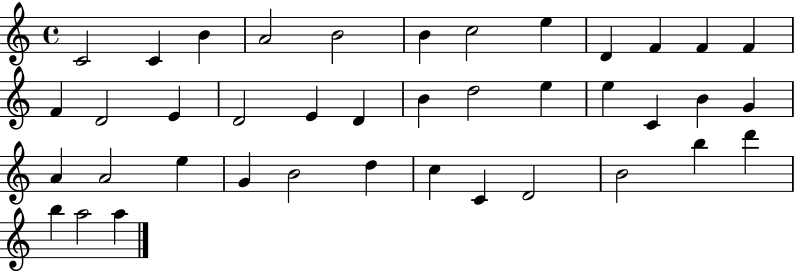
X:1
T:
M:C
L:1/8
K:C
C4 C2 B2 | A4 B4 | B2 c4 e2 | D2 F2 F2 F2 |
F2 D4 E2 | D4 E2 D2 | B2 d4 e2 | e2 C2 B2 G2 |
A2 A4 e2 | G2 B4 d2 | c2 C2 D4 | B4 b2 d'2 |
b2 a4 a2 |]